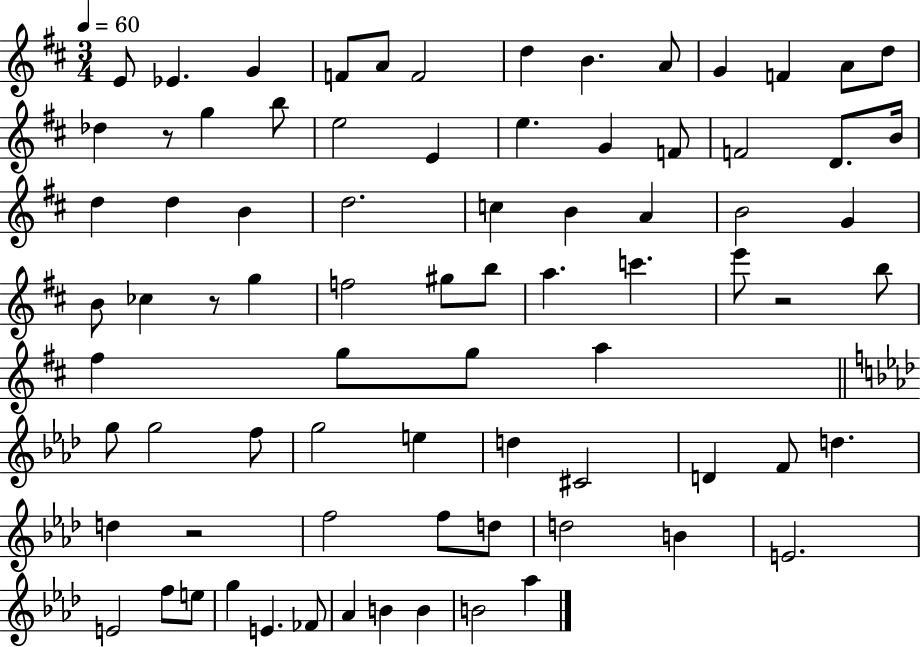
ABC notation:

X:1
T:
M:3/4
L:1/8
Q:1/4=60
K:D
E _E3 G2 | =F A =F4 | d2 B3 A | G2 =F2 A d |
_d2 z g2 b | e4 E2 | e3 G2 =F | =F4 D3/2 B/2 |
d2 d2 B2 | d6 | =c2 B2 A2 | B4 G2 |
B _c2 z g2 | =f4 ^g b | a3 =c'3 | e' z4 b |
f2 g g a2 ||
K:Ab
g g4 f | g4 =e2 | =d2 ^C4 | =D2 F =d3 |
=d2 z4 | f4 f =d | =d4 =B2 | =E6 |
=E4 f =e | g2 =E3 _F | A2 =B2 =B2 | =B4 a2 |]